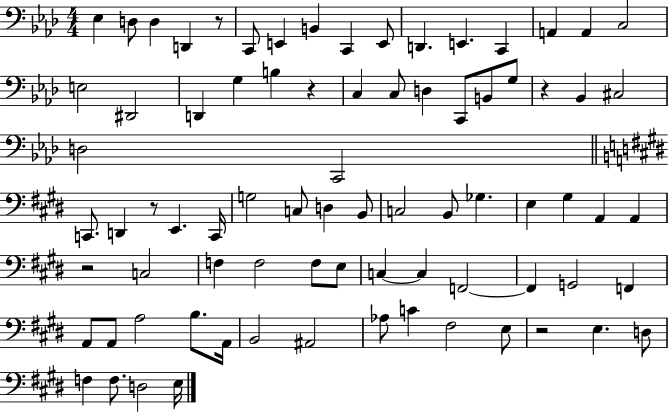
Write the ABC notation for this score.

X:1
T:
M:4/4
L:1/8
K:Ab clef=bass
E,2 =D, =D,2 =D,,2 z | C,, =E,,2 =B,,2 C,,2 =E,, | =D,,3 =E,,3 C,,2 | =A,,2 =A,,2 C,4 |
=E,4 ^D,,4 | =D,,2 G,2 =B,2 z2 | C,2 C, =D,2 C,, =B,, G, | z2 B,,2 ^C,4 |
=D,4 C,,4 ||
K:E clef=bass
=C,,3/2 =D,,2 z E,,3 =C,,/2 | =G,4 =C, =D,2 B,, | =C,4 B,, _G,3 | E,2 G,2 A,,2 A,,2 |
z4 =C,4 | =F,2 =F,4 =F, E, | =C,2- =C,2 =F,,4- | =F,,2 =G,,4 =F,,2 |
A,, A,, A,4 B,3/2 A,,/2 | B,,4 ^A,,4 | _A, =C2 F,4 E, | z4 E,3 =D, |
=F,2 =F,3/2 =D,4 E,/2 |]